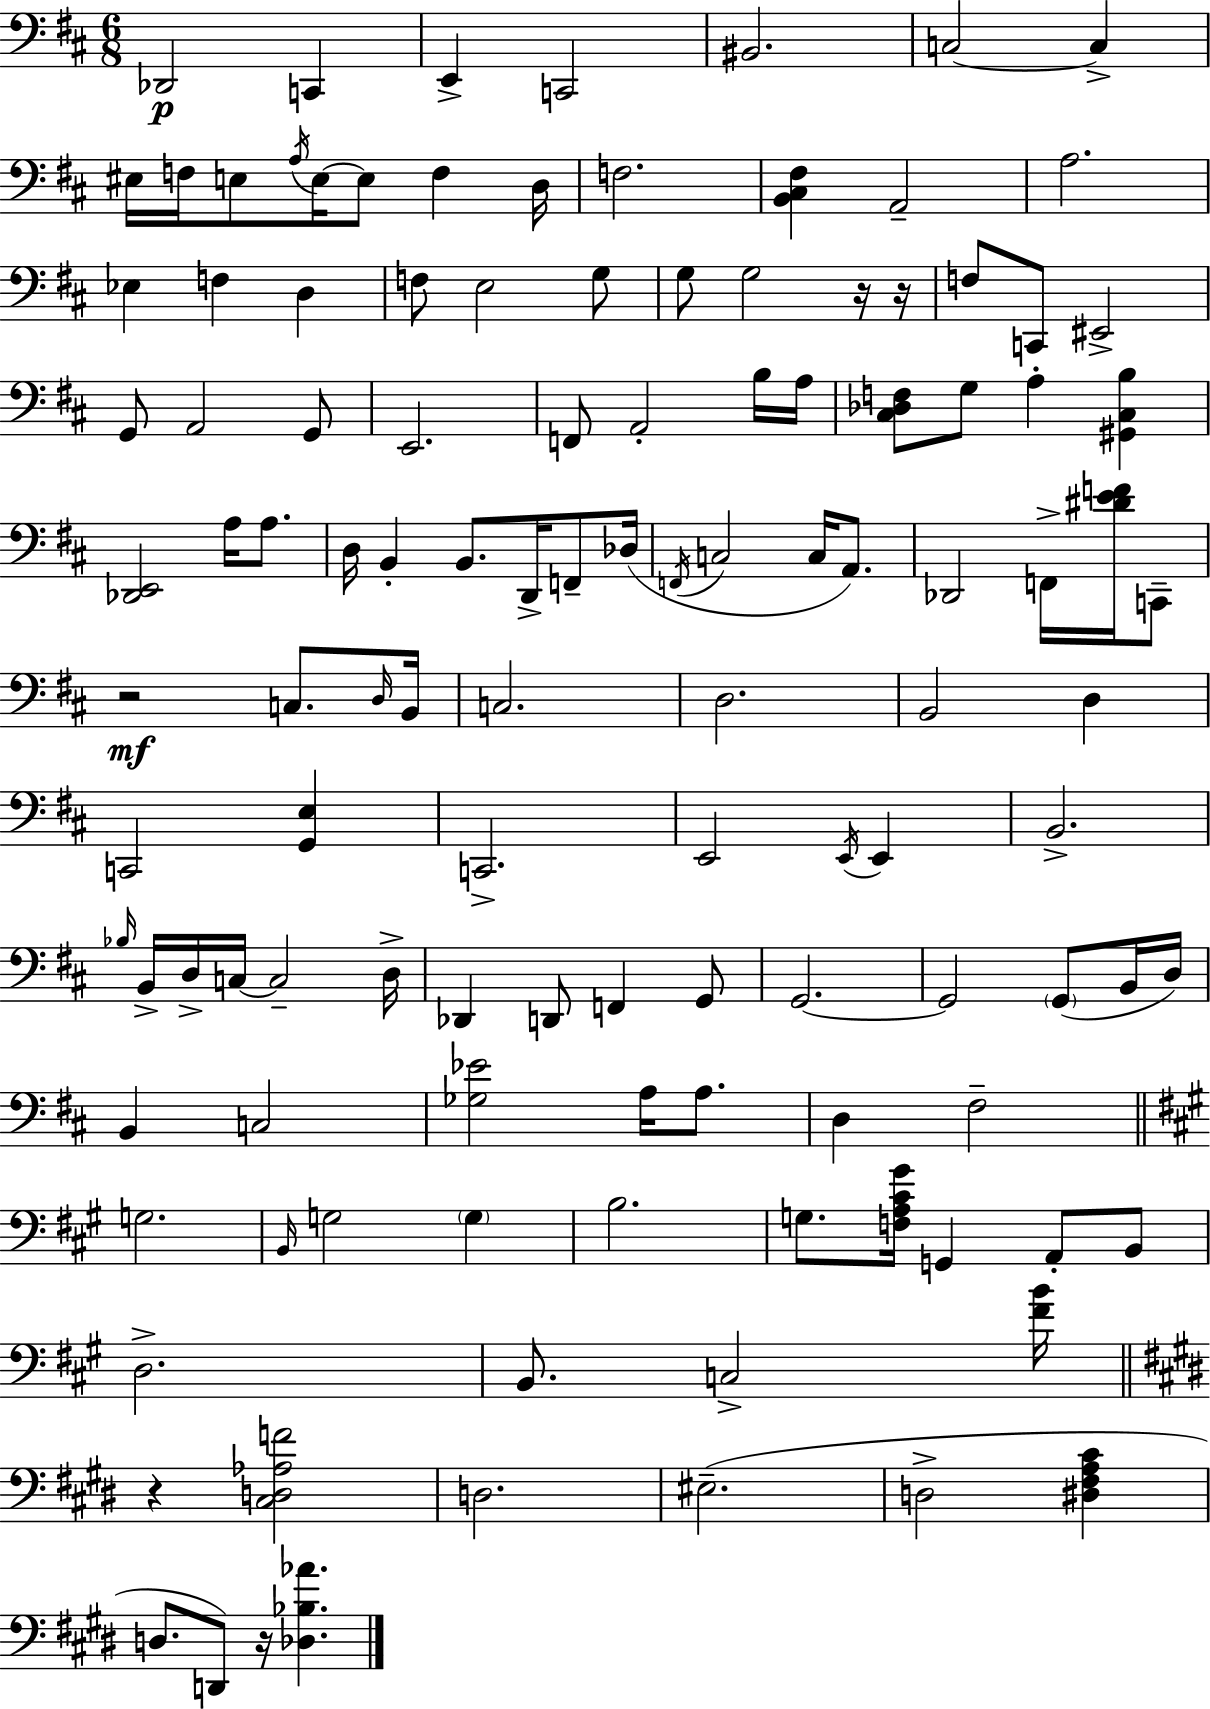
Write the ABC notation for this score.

X:1
T:
M:6/8
L:1/8
K:D clef=bass
!p!_D,,4 =C,,2 | !accent!E,,2 =C,,4 | ^B,,6 | =C,4- !accent!=C,2 |
^E,/2 =F,/2 =E, {/A,/2} =E,/2- =E, =F,2 D,/2 | =F,6 | [B,,C,F,]2 !tenuto!A,,4 | A,6 |
_E,2 =F,2 D,2 | =F, E,4 G, | G, G,4 z/2 z/2 | =F, =C,, !accent!^E,,4 |
G,, A,,4 G,, | E,,6 | =F,, .A,,4 B,/2 A,/2 | [C,_D,=F,] G, .A,2 [^G,,C,B,]2 |
[_D,,E,,]4 A,/2 A,3/2 | D,/2 .B,,2 B,,3/2 !accent!D,,/2 !tenuto!=F,, (_D,/2 | {/=F,,/2} =C,4 =C,/2 A,,3/2) | _D,,4 !accent!=F,,/2 [^DE=F]/2 !tenuto!=C,, |
!mf!z4 =C,3/2 {D,/2} B,,/2 | =C,6 | D,6 | B,,4 D,2 |
=C,,4 [G,,E,]2 | !accent!=C,,6 | E,,4 {/E,,/2} E,,2 | !accent!B,,6 |
{_B,/2} !accent!=B,,/2 !accent!D,/2 =C,/2- !tenuto!=C,4 !accent!D,/2 | _D,,2 =D,, =F,,2 G,, | G,,6- | G,,4 (G,, B,,/2 D,/2) |
B,,2 =C,4 | [_G,_E]4 A,/2 A,3/2 | D,2 !tenuto!F,4 ||
K:A clef=bass
=G,6 | {B,,/2} =G,4 =G,2 | B,6 | =G,3/2 [=F,A,C^G]/2 =G,,2 .A,, B,, |
!accent!D,6 | B,,3/2 !accent!=C,4 [FB]/2 ||
K:E clef=bass
z2 [C,=D,_A,=F]4 | =D,6 | (!tenuto!^E,6 | !accent!=D,4 [^D,F,A,C]2 |
=D,3/2 =D,,) z/2 [_D,_B,_A]3 |]